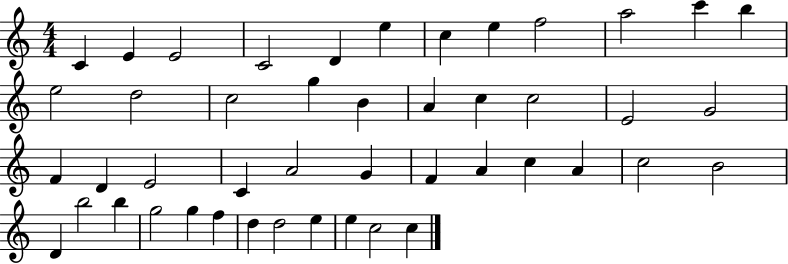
{
  \clef treble
  \numericTimeSignature
  \time 4/4
  \key c \major
  c'4 e'4 e'2 | c'2 d'4 e''4 | c''4 e''4 f''2 | a''2 c'''4 b''4 | \break e''2 d''2 | c''2 g''4 b'4 | a'4 c''4 c''2 | e'2 g'2 | \break f'4 d'4 e'2 | c'4 a'2 g'4 | f'4 a'4 c''4 a'4 | c''2 b'2 | \break d'4 b''2 b''4 | g''2 g''4 f''4 | d''4 d''2 e''4 | e''4 c''2 c''4 | \break \bar "|."
}